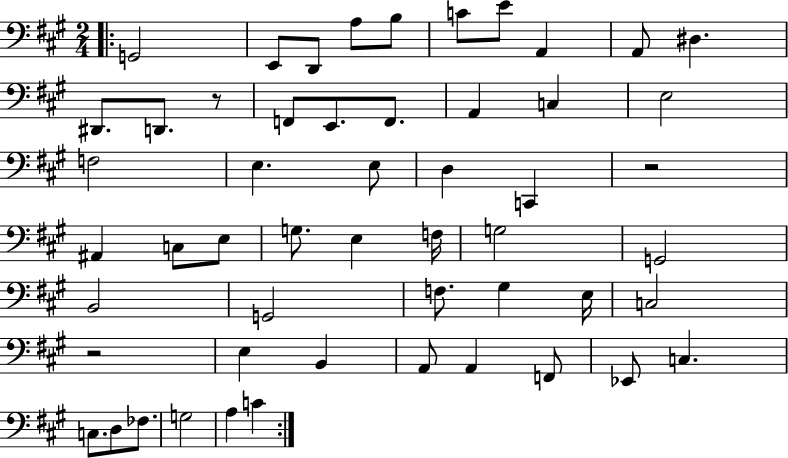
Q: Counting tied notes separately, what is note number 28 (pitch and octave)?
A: E3